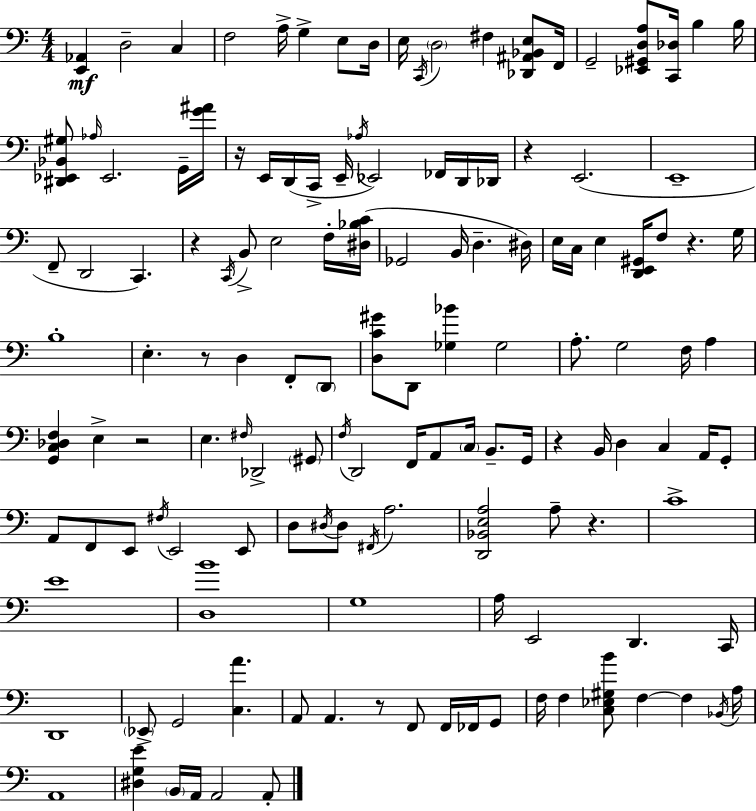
[E2,Ab2]/q D3/h C3/q F3/h A3/s G3/q E3/e D3/s E3/s {C2/s} D3/h F#3/q [Db2,A#2,Bb2,E3]/e F2/s G2/h [Eb2,G#2,D3,A3]/e [C2,Db3]/s B3/q B3/s [D#2,Eb2,Bb2,G#3]/e {Ab3/s} Eb2/h. G2/s [G4,A#4]/s R/s E2/s D2/s C2/s E2/s {Ab3/s} Eb2/h Fb2/s D2/s Db2/s R/q E2/h. E2/w F2/e D2/h C2/q. R/q {C2/s} B2/e E3/h F3/s [D#3,Bb3,C4]/s Gb2/h B2/s D3/q. D#3/s E3/s C3/s E3/q [D2,E2,G#2]/s F3/e R/q. G3/s B3/w E3/q. R/e D3/q F2/e D2/e [D3,C4,G#4]/e D2/e [Gb3,Bb4]/q Gb3/h A3/e. G3/h F3/s A3/q [G2,C3,Db3,F3]/q E3/q R/h E3/q. {F#3/s} Db2/h G#2/e {F3/s} D2/h F2/s A2/e C3/s B2/e. G2/s R/q B2/s D3/q C3/q A2/s G2/e A2/e F2/e E2/e {F#3/s} E2/h E2/e D3/e {D#3/s} D#3/e {F#2/s} A3/h. [D2,Bb2,E3,A3]/h A3/e R/q. C4/w E4/w [D3,B4]/w G3/w A3/s E2/h D2/q. C2/s D2/w Eb2/e G2/h [C3,A4]/q. A2/e A2/q. R/e F2/e F2/s Fb2/s G2/e F3/s F3/q [C3,Eb3,G#3,B4]/e F3/q F3/q {Bb2/s} A3/s A2/w [D#3,G3,E4]/q B2/s A2/s A2/h A2/e